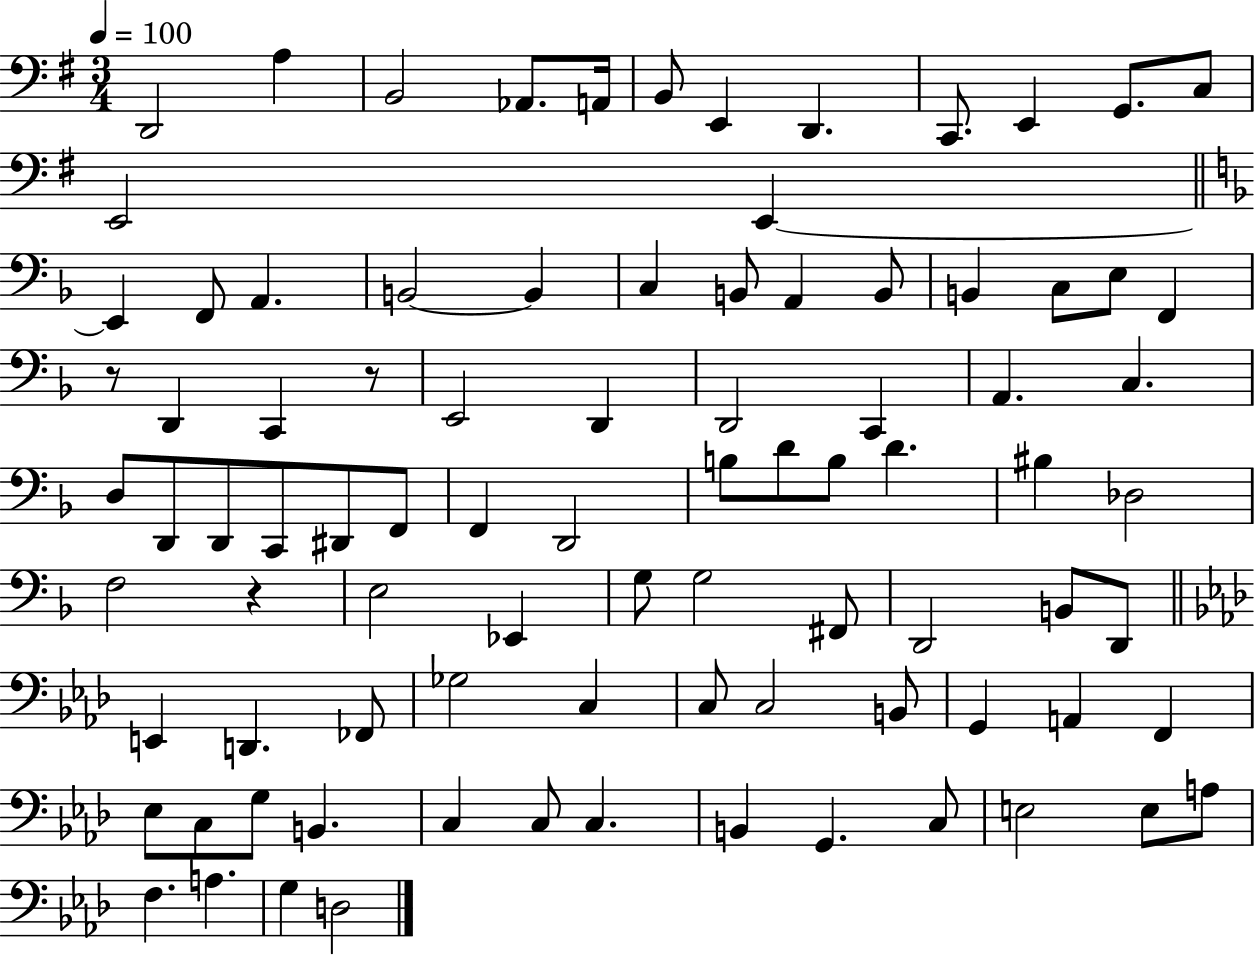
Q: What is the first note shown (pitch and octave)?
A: D2